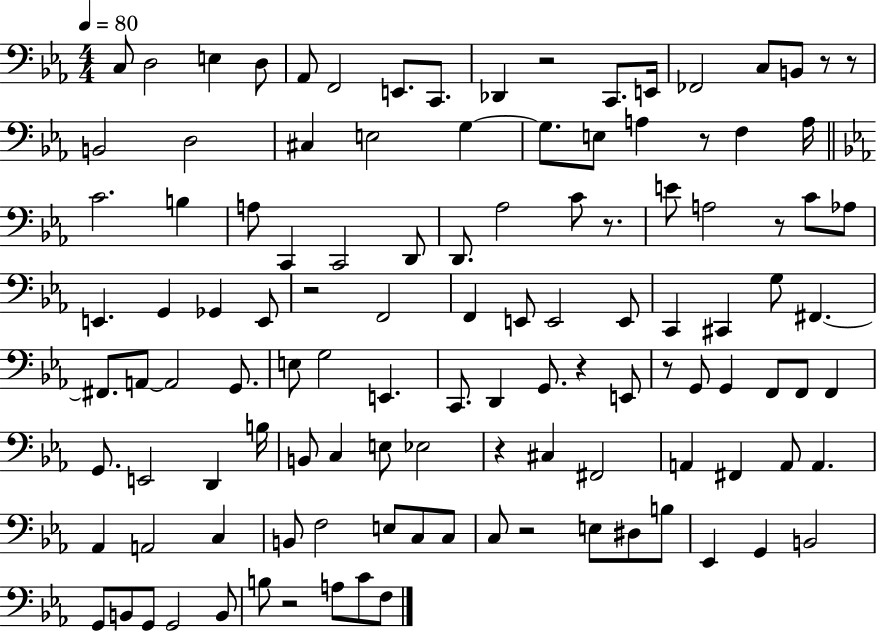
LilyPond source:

{
  \clef bass
  \numericTimeSignature
  \time 4/4
  \key ees \major
  \tempo 4 = 80
  c8 d2 e4 d8 | aes,8 f,2 e,8. c,8. | des,4 r2 c,8. e,16 | fes,2 c8 b,8 r8 r8 | \break b,2 d2 | cis4 e2 g4~ | g8. e8 a4 r8 f4 a16 | \bar "||" \break \key ees \major c'2. b4 | a8 c,4 c,2 d,8 | d,8. aes2 c'8 r8. | e'8 a2 r8 c'8 aes8 | \break e,4. g,4 ges,4 e,8 | r2 f,2 | f,4 e,8 e,2 e,8 | c,4 cis,4 g8 fis,4.~ | \break fis,8. a,8~ a,2 g,8. | e8 g2 e,4. | c,8. d,4 g,8. r4 e,8 | r8 g,8 g,4 f,8 f,8 f,4 | \break g,8. e,2 d,4 b16 | b,8 c4 e8 ees2 | r4 cis4 fis,2 | a,4 fis,4 a,8 a,4. | \break aes,4 a,2 c4 | b,8 f2 e8 c8 c8 | c8 r2 e8 dis8 b8 | ees,4 g,4 b,2 | \break g,8 b,8 g,8 g,2 b,8 | b8 r2 a8 c'8 f8 | \bar "|."
}